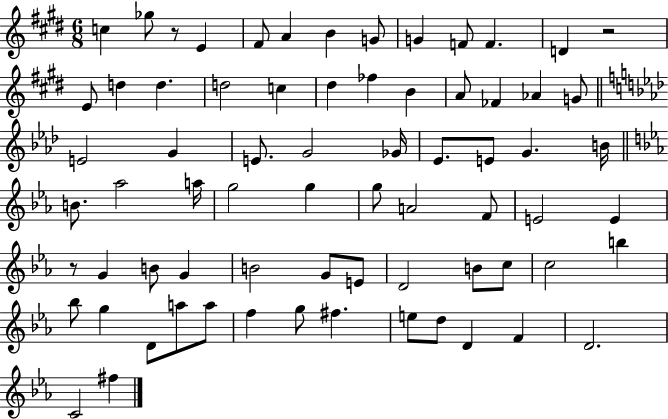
C5/q Gb5/e R/e E4/q F#4/e A4/q B4/q G4/e G4/q F4/e F4/q. D4/q R/h E4/e D5/q D5/q. D5/h C5/q D#5/q Fb5/q B4/q A4/e Fb4/q Ab4/q G4/e E4/h G4/q E4/e. G4/h Gb4/s Eb4/e. E4/e G4/q. B4/s B4/e. Ab5/h A5/s G5/h G5/q G5/e A4/h F4/e E4/h E4/q R/e G4/q B4/e G4/q B4/h G4/e E4/e D4/h B4/e C5/e C5/h B5/q Bb5/e G5/q D4/e A5/e A5/e F5/q G5/e F#5/q. E5/e D5/e D4/q F4/q D4/h. C4/h F#5/q